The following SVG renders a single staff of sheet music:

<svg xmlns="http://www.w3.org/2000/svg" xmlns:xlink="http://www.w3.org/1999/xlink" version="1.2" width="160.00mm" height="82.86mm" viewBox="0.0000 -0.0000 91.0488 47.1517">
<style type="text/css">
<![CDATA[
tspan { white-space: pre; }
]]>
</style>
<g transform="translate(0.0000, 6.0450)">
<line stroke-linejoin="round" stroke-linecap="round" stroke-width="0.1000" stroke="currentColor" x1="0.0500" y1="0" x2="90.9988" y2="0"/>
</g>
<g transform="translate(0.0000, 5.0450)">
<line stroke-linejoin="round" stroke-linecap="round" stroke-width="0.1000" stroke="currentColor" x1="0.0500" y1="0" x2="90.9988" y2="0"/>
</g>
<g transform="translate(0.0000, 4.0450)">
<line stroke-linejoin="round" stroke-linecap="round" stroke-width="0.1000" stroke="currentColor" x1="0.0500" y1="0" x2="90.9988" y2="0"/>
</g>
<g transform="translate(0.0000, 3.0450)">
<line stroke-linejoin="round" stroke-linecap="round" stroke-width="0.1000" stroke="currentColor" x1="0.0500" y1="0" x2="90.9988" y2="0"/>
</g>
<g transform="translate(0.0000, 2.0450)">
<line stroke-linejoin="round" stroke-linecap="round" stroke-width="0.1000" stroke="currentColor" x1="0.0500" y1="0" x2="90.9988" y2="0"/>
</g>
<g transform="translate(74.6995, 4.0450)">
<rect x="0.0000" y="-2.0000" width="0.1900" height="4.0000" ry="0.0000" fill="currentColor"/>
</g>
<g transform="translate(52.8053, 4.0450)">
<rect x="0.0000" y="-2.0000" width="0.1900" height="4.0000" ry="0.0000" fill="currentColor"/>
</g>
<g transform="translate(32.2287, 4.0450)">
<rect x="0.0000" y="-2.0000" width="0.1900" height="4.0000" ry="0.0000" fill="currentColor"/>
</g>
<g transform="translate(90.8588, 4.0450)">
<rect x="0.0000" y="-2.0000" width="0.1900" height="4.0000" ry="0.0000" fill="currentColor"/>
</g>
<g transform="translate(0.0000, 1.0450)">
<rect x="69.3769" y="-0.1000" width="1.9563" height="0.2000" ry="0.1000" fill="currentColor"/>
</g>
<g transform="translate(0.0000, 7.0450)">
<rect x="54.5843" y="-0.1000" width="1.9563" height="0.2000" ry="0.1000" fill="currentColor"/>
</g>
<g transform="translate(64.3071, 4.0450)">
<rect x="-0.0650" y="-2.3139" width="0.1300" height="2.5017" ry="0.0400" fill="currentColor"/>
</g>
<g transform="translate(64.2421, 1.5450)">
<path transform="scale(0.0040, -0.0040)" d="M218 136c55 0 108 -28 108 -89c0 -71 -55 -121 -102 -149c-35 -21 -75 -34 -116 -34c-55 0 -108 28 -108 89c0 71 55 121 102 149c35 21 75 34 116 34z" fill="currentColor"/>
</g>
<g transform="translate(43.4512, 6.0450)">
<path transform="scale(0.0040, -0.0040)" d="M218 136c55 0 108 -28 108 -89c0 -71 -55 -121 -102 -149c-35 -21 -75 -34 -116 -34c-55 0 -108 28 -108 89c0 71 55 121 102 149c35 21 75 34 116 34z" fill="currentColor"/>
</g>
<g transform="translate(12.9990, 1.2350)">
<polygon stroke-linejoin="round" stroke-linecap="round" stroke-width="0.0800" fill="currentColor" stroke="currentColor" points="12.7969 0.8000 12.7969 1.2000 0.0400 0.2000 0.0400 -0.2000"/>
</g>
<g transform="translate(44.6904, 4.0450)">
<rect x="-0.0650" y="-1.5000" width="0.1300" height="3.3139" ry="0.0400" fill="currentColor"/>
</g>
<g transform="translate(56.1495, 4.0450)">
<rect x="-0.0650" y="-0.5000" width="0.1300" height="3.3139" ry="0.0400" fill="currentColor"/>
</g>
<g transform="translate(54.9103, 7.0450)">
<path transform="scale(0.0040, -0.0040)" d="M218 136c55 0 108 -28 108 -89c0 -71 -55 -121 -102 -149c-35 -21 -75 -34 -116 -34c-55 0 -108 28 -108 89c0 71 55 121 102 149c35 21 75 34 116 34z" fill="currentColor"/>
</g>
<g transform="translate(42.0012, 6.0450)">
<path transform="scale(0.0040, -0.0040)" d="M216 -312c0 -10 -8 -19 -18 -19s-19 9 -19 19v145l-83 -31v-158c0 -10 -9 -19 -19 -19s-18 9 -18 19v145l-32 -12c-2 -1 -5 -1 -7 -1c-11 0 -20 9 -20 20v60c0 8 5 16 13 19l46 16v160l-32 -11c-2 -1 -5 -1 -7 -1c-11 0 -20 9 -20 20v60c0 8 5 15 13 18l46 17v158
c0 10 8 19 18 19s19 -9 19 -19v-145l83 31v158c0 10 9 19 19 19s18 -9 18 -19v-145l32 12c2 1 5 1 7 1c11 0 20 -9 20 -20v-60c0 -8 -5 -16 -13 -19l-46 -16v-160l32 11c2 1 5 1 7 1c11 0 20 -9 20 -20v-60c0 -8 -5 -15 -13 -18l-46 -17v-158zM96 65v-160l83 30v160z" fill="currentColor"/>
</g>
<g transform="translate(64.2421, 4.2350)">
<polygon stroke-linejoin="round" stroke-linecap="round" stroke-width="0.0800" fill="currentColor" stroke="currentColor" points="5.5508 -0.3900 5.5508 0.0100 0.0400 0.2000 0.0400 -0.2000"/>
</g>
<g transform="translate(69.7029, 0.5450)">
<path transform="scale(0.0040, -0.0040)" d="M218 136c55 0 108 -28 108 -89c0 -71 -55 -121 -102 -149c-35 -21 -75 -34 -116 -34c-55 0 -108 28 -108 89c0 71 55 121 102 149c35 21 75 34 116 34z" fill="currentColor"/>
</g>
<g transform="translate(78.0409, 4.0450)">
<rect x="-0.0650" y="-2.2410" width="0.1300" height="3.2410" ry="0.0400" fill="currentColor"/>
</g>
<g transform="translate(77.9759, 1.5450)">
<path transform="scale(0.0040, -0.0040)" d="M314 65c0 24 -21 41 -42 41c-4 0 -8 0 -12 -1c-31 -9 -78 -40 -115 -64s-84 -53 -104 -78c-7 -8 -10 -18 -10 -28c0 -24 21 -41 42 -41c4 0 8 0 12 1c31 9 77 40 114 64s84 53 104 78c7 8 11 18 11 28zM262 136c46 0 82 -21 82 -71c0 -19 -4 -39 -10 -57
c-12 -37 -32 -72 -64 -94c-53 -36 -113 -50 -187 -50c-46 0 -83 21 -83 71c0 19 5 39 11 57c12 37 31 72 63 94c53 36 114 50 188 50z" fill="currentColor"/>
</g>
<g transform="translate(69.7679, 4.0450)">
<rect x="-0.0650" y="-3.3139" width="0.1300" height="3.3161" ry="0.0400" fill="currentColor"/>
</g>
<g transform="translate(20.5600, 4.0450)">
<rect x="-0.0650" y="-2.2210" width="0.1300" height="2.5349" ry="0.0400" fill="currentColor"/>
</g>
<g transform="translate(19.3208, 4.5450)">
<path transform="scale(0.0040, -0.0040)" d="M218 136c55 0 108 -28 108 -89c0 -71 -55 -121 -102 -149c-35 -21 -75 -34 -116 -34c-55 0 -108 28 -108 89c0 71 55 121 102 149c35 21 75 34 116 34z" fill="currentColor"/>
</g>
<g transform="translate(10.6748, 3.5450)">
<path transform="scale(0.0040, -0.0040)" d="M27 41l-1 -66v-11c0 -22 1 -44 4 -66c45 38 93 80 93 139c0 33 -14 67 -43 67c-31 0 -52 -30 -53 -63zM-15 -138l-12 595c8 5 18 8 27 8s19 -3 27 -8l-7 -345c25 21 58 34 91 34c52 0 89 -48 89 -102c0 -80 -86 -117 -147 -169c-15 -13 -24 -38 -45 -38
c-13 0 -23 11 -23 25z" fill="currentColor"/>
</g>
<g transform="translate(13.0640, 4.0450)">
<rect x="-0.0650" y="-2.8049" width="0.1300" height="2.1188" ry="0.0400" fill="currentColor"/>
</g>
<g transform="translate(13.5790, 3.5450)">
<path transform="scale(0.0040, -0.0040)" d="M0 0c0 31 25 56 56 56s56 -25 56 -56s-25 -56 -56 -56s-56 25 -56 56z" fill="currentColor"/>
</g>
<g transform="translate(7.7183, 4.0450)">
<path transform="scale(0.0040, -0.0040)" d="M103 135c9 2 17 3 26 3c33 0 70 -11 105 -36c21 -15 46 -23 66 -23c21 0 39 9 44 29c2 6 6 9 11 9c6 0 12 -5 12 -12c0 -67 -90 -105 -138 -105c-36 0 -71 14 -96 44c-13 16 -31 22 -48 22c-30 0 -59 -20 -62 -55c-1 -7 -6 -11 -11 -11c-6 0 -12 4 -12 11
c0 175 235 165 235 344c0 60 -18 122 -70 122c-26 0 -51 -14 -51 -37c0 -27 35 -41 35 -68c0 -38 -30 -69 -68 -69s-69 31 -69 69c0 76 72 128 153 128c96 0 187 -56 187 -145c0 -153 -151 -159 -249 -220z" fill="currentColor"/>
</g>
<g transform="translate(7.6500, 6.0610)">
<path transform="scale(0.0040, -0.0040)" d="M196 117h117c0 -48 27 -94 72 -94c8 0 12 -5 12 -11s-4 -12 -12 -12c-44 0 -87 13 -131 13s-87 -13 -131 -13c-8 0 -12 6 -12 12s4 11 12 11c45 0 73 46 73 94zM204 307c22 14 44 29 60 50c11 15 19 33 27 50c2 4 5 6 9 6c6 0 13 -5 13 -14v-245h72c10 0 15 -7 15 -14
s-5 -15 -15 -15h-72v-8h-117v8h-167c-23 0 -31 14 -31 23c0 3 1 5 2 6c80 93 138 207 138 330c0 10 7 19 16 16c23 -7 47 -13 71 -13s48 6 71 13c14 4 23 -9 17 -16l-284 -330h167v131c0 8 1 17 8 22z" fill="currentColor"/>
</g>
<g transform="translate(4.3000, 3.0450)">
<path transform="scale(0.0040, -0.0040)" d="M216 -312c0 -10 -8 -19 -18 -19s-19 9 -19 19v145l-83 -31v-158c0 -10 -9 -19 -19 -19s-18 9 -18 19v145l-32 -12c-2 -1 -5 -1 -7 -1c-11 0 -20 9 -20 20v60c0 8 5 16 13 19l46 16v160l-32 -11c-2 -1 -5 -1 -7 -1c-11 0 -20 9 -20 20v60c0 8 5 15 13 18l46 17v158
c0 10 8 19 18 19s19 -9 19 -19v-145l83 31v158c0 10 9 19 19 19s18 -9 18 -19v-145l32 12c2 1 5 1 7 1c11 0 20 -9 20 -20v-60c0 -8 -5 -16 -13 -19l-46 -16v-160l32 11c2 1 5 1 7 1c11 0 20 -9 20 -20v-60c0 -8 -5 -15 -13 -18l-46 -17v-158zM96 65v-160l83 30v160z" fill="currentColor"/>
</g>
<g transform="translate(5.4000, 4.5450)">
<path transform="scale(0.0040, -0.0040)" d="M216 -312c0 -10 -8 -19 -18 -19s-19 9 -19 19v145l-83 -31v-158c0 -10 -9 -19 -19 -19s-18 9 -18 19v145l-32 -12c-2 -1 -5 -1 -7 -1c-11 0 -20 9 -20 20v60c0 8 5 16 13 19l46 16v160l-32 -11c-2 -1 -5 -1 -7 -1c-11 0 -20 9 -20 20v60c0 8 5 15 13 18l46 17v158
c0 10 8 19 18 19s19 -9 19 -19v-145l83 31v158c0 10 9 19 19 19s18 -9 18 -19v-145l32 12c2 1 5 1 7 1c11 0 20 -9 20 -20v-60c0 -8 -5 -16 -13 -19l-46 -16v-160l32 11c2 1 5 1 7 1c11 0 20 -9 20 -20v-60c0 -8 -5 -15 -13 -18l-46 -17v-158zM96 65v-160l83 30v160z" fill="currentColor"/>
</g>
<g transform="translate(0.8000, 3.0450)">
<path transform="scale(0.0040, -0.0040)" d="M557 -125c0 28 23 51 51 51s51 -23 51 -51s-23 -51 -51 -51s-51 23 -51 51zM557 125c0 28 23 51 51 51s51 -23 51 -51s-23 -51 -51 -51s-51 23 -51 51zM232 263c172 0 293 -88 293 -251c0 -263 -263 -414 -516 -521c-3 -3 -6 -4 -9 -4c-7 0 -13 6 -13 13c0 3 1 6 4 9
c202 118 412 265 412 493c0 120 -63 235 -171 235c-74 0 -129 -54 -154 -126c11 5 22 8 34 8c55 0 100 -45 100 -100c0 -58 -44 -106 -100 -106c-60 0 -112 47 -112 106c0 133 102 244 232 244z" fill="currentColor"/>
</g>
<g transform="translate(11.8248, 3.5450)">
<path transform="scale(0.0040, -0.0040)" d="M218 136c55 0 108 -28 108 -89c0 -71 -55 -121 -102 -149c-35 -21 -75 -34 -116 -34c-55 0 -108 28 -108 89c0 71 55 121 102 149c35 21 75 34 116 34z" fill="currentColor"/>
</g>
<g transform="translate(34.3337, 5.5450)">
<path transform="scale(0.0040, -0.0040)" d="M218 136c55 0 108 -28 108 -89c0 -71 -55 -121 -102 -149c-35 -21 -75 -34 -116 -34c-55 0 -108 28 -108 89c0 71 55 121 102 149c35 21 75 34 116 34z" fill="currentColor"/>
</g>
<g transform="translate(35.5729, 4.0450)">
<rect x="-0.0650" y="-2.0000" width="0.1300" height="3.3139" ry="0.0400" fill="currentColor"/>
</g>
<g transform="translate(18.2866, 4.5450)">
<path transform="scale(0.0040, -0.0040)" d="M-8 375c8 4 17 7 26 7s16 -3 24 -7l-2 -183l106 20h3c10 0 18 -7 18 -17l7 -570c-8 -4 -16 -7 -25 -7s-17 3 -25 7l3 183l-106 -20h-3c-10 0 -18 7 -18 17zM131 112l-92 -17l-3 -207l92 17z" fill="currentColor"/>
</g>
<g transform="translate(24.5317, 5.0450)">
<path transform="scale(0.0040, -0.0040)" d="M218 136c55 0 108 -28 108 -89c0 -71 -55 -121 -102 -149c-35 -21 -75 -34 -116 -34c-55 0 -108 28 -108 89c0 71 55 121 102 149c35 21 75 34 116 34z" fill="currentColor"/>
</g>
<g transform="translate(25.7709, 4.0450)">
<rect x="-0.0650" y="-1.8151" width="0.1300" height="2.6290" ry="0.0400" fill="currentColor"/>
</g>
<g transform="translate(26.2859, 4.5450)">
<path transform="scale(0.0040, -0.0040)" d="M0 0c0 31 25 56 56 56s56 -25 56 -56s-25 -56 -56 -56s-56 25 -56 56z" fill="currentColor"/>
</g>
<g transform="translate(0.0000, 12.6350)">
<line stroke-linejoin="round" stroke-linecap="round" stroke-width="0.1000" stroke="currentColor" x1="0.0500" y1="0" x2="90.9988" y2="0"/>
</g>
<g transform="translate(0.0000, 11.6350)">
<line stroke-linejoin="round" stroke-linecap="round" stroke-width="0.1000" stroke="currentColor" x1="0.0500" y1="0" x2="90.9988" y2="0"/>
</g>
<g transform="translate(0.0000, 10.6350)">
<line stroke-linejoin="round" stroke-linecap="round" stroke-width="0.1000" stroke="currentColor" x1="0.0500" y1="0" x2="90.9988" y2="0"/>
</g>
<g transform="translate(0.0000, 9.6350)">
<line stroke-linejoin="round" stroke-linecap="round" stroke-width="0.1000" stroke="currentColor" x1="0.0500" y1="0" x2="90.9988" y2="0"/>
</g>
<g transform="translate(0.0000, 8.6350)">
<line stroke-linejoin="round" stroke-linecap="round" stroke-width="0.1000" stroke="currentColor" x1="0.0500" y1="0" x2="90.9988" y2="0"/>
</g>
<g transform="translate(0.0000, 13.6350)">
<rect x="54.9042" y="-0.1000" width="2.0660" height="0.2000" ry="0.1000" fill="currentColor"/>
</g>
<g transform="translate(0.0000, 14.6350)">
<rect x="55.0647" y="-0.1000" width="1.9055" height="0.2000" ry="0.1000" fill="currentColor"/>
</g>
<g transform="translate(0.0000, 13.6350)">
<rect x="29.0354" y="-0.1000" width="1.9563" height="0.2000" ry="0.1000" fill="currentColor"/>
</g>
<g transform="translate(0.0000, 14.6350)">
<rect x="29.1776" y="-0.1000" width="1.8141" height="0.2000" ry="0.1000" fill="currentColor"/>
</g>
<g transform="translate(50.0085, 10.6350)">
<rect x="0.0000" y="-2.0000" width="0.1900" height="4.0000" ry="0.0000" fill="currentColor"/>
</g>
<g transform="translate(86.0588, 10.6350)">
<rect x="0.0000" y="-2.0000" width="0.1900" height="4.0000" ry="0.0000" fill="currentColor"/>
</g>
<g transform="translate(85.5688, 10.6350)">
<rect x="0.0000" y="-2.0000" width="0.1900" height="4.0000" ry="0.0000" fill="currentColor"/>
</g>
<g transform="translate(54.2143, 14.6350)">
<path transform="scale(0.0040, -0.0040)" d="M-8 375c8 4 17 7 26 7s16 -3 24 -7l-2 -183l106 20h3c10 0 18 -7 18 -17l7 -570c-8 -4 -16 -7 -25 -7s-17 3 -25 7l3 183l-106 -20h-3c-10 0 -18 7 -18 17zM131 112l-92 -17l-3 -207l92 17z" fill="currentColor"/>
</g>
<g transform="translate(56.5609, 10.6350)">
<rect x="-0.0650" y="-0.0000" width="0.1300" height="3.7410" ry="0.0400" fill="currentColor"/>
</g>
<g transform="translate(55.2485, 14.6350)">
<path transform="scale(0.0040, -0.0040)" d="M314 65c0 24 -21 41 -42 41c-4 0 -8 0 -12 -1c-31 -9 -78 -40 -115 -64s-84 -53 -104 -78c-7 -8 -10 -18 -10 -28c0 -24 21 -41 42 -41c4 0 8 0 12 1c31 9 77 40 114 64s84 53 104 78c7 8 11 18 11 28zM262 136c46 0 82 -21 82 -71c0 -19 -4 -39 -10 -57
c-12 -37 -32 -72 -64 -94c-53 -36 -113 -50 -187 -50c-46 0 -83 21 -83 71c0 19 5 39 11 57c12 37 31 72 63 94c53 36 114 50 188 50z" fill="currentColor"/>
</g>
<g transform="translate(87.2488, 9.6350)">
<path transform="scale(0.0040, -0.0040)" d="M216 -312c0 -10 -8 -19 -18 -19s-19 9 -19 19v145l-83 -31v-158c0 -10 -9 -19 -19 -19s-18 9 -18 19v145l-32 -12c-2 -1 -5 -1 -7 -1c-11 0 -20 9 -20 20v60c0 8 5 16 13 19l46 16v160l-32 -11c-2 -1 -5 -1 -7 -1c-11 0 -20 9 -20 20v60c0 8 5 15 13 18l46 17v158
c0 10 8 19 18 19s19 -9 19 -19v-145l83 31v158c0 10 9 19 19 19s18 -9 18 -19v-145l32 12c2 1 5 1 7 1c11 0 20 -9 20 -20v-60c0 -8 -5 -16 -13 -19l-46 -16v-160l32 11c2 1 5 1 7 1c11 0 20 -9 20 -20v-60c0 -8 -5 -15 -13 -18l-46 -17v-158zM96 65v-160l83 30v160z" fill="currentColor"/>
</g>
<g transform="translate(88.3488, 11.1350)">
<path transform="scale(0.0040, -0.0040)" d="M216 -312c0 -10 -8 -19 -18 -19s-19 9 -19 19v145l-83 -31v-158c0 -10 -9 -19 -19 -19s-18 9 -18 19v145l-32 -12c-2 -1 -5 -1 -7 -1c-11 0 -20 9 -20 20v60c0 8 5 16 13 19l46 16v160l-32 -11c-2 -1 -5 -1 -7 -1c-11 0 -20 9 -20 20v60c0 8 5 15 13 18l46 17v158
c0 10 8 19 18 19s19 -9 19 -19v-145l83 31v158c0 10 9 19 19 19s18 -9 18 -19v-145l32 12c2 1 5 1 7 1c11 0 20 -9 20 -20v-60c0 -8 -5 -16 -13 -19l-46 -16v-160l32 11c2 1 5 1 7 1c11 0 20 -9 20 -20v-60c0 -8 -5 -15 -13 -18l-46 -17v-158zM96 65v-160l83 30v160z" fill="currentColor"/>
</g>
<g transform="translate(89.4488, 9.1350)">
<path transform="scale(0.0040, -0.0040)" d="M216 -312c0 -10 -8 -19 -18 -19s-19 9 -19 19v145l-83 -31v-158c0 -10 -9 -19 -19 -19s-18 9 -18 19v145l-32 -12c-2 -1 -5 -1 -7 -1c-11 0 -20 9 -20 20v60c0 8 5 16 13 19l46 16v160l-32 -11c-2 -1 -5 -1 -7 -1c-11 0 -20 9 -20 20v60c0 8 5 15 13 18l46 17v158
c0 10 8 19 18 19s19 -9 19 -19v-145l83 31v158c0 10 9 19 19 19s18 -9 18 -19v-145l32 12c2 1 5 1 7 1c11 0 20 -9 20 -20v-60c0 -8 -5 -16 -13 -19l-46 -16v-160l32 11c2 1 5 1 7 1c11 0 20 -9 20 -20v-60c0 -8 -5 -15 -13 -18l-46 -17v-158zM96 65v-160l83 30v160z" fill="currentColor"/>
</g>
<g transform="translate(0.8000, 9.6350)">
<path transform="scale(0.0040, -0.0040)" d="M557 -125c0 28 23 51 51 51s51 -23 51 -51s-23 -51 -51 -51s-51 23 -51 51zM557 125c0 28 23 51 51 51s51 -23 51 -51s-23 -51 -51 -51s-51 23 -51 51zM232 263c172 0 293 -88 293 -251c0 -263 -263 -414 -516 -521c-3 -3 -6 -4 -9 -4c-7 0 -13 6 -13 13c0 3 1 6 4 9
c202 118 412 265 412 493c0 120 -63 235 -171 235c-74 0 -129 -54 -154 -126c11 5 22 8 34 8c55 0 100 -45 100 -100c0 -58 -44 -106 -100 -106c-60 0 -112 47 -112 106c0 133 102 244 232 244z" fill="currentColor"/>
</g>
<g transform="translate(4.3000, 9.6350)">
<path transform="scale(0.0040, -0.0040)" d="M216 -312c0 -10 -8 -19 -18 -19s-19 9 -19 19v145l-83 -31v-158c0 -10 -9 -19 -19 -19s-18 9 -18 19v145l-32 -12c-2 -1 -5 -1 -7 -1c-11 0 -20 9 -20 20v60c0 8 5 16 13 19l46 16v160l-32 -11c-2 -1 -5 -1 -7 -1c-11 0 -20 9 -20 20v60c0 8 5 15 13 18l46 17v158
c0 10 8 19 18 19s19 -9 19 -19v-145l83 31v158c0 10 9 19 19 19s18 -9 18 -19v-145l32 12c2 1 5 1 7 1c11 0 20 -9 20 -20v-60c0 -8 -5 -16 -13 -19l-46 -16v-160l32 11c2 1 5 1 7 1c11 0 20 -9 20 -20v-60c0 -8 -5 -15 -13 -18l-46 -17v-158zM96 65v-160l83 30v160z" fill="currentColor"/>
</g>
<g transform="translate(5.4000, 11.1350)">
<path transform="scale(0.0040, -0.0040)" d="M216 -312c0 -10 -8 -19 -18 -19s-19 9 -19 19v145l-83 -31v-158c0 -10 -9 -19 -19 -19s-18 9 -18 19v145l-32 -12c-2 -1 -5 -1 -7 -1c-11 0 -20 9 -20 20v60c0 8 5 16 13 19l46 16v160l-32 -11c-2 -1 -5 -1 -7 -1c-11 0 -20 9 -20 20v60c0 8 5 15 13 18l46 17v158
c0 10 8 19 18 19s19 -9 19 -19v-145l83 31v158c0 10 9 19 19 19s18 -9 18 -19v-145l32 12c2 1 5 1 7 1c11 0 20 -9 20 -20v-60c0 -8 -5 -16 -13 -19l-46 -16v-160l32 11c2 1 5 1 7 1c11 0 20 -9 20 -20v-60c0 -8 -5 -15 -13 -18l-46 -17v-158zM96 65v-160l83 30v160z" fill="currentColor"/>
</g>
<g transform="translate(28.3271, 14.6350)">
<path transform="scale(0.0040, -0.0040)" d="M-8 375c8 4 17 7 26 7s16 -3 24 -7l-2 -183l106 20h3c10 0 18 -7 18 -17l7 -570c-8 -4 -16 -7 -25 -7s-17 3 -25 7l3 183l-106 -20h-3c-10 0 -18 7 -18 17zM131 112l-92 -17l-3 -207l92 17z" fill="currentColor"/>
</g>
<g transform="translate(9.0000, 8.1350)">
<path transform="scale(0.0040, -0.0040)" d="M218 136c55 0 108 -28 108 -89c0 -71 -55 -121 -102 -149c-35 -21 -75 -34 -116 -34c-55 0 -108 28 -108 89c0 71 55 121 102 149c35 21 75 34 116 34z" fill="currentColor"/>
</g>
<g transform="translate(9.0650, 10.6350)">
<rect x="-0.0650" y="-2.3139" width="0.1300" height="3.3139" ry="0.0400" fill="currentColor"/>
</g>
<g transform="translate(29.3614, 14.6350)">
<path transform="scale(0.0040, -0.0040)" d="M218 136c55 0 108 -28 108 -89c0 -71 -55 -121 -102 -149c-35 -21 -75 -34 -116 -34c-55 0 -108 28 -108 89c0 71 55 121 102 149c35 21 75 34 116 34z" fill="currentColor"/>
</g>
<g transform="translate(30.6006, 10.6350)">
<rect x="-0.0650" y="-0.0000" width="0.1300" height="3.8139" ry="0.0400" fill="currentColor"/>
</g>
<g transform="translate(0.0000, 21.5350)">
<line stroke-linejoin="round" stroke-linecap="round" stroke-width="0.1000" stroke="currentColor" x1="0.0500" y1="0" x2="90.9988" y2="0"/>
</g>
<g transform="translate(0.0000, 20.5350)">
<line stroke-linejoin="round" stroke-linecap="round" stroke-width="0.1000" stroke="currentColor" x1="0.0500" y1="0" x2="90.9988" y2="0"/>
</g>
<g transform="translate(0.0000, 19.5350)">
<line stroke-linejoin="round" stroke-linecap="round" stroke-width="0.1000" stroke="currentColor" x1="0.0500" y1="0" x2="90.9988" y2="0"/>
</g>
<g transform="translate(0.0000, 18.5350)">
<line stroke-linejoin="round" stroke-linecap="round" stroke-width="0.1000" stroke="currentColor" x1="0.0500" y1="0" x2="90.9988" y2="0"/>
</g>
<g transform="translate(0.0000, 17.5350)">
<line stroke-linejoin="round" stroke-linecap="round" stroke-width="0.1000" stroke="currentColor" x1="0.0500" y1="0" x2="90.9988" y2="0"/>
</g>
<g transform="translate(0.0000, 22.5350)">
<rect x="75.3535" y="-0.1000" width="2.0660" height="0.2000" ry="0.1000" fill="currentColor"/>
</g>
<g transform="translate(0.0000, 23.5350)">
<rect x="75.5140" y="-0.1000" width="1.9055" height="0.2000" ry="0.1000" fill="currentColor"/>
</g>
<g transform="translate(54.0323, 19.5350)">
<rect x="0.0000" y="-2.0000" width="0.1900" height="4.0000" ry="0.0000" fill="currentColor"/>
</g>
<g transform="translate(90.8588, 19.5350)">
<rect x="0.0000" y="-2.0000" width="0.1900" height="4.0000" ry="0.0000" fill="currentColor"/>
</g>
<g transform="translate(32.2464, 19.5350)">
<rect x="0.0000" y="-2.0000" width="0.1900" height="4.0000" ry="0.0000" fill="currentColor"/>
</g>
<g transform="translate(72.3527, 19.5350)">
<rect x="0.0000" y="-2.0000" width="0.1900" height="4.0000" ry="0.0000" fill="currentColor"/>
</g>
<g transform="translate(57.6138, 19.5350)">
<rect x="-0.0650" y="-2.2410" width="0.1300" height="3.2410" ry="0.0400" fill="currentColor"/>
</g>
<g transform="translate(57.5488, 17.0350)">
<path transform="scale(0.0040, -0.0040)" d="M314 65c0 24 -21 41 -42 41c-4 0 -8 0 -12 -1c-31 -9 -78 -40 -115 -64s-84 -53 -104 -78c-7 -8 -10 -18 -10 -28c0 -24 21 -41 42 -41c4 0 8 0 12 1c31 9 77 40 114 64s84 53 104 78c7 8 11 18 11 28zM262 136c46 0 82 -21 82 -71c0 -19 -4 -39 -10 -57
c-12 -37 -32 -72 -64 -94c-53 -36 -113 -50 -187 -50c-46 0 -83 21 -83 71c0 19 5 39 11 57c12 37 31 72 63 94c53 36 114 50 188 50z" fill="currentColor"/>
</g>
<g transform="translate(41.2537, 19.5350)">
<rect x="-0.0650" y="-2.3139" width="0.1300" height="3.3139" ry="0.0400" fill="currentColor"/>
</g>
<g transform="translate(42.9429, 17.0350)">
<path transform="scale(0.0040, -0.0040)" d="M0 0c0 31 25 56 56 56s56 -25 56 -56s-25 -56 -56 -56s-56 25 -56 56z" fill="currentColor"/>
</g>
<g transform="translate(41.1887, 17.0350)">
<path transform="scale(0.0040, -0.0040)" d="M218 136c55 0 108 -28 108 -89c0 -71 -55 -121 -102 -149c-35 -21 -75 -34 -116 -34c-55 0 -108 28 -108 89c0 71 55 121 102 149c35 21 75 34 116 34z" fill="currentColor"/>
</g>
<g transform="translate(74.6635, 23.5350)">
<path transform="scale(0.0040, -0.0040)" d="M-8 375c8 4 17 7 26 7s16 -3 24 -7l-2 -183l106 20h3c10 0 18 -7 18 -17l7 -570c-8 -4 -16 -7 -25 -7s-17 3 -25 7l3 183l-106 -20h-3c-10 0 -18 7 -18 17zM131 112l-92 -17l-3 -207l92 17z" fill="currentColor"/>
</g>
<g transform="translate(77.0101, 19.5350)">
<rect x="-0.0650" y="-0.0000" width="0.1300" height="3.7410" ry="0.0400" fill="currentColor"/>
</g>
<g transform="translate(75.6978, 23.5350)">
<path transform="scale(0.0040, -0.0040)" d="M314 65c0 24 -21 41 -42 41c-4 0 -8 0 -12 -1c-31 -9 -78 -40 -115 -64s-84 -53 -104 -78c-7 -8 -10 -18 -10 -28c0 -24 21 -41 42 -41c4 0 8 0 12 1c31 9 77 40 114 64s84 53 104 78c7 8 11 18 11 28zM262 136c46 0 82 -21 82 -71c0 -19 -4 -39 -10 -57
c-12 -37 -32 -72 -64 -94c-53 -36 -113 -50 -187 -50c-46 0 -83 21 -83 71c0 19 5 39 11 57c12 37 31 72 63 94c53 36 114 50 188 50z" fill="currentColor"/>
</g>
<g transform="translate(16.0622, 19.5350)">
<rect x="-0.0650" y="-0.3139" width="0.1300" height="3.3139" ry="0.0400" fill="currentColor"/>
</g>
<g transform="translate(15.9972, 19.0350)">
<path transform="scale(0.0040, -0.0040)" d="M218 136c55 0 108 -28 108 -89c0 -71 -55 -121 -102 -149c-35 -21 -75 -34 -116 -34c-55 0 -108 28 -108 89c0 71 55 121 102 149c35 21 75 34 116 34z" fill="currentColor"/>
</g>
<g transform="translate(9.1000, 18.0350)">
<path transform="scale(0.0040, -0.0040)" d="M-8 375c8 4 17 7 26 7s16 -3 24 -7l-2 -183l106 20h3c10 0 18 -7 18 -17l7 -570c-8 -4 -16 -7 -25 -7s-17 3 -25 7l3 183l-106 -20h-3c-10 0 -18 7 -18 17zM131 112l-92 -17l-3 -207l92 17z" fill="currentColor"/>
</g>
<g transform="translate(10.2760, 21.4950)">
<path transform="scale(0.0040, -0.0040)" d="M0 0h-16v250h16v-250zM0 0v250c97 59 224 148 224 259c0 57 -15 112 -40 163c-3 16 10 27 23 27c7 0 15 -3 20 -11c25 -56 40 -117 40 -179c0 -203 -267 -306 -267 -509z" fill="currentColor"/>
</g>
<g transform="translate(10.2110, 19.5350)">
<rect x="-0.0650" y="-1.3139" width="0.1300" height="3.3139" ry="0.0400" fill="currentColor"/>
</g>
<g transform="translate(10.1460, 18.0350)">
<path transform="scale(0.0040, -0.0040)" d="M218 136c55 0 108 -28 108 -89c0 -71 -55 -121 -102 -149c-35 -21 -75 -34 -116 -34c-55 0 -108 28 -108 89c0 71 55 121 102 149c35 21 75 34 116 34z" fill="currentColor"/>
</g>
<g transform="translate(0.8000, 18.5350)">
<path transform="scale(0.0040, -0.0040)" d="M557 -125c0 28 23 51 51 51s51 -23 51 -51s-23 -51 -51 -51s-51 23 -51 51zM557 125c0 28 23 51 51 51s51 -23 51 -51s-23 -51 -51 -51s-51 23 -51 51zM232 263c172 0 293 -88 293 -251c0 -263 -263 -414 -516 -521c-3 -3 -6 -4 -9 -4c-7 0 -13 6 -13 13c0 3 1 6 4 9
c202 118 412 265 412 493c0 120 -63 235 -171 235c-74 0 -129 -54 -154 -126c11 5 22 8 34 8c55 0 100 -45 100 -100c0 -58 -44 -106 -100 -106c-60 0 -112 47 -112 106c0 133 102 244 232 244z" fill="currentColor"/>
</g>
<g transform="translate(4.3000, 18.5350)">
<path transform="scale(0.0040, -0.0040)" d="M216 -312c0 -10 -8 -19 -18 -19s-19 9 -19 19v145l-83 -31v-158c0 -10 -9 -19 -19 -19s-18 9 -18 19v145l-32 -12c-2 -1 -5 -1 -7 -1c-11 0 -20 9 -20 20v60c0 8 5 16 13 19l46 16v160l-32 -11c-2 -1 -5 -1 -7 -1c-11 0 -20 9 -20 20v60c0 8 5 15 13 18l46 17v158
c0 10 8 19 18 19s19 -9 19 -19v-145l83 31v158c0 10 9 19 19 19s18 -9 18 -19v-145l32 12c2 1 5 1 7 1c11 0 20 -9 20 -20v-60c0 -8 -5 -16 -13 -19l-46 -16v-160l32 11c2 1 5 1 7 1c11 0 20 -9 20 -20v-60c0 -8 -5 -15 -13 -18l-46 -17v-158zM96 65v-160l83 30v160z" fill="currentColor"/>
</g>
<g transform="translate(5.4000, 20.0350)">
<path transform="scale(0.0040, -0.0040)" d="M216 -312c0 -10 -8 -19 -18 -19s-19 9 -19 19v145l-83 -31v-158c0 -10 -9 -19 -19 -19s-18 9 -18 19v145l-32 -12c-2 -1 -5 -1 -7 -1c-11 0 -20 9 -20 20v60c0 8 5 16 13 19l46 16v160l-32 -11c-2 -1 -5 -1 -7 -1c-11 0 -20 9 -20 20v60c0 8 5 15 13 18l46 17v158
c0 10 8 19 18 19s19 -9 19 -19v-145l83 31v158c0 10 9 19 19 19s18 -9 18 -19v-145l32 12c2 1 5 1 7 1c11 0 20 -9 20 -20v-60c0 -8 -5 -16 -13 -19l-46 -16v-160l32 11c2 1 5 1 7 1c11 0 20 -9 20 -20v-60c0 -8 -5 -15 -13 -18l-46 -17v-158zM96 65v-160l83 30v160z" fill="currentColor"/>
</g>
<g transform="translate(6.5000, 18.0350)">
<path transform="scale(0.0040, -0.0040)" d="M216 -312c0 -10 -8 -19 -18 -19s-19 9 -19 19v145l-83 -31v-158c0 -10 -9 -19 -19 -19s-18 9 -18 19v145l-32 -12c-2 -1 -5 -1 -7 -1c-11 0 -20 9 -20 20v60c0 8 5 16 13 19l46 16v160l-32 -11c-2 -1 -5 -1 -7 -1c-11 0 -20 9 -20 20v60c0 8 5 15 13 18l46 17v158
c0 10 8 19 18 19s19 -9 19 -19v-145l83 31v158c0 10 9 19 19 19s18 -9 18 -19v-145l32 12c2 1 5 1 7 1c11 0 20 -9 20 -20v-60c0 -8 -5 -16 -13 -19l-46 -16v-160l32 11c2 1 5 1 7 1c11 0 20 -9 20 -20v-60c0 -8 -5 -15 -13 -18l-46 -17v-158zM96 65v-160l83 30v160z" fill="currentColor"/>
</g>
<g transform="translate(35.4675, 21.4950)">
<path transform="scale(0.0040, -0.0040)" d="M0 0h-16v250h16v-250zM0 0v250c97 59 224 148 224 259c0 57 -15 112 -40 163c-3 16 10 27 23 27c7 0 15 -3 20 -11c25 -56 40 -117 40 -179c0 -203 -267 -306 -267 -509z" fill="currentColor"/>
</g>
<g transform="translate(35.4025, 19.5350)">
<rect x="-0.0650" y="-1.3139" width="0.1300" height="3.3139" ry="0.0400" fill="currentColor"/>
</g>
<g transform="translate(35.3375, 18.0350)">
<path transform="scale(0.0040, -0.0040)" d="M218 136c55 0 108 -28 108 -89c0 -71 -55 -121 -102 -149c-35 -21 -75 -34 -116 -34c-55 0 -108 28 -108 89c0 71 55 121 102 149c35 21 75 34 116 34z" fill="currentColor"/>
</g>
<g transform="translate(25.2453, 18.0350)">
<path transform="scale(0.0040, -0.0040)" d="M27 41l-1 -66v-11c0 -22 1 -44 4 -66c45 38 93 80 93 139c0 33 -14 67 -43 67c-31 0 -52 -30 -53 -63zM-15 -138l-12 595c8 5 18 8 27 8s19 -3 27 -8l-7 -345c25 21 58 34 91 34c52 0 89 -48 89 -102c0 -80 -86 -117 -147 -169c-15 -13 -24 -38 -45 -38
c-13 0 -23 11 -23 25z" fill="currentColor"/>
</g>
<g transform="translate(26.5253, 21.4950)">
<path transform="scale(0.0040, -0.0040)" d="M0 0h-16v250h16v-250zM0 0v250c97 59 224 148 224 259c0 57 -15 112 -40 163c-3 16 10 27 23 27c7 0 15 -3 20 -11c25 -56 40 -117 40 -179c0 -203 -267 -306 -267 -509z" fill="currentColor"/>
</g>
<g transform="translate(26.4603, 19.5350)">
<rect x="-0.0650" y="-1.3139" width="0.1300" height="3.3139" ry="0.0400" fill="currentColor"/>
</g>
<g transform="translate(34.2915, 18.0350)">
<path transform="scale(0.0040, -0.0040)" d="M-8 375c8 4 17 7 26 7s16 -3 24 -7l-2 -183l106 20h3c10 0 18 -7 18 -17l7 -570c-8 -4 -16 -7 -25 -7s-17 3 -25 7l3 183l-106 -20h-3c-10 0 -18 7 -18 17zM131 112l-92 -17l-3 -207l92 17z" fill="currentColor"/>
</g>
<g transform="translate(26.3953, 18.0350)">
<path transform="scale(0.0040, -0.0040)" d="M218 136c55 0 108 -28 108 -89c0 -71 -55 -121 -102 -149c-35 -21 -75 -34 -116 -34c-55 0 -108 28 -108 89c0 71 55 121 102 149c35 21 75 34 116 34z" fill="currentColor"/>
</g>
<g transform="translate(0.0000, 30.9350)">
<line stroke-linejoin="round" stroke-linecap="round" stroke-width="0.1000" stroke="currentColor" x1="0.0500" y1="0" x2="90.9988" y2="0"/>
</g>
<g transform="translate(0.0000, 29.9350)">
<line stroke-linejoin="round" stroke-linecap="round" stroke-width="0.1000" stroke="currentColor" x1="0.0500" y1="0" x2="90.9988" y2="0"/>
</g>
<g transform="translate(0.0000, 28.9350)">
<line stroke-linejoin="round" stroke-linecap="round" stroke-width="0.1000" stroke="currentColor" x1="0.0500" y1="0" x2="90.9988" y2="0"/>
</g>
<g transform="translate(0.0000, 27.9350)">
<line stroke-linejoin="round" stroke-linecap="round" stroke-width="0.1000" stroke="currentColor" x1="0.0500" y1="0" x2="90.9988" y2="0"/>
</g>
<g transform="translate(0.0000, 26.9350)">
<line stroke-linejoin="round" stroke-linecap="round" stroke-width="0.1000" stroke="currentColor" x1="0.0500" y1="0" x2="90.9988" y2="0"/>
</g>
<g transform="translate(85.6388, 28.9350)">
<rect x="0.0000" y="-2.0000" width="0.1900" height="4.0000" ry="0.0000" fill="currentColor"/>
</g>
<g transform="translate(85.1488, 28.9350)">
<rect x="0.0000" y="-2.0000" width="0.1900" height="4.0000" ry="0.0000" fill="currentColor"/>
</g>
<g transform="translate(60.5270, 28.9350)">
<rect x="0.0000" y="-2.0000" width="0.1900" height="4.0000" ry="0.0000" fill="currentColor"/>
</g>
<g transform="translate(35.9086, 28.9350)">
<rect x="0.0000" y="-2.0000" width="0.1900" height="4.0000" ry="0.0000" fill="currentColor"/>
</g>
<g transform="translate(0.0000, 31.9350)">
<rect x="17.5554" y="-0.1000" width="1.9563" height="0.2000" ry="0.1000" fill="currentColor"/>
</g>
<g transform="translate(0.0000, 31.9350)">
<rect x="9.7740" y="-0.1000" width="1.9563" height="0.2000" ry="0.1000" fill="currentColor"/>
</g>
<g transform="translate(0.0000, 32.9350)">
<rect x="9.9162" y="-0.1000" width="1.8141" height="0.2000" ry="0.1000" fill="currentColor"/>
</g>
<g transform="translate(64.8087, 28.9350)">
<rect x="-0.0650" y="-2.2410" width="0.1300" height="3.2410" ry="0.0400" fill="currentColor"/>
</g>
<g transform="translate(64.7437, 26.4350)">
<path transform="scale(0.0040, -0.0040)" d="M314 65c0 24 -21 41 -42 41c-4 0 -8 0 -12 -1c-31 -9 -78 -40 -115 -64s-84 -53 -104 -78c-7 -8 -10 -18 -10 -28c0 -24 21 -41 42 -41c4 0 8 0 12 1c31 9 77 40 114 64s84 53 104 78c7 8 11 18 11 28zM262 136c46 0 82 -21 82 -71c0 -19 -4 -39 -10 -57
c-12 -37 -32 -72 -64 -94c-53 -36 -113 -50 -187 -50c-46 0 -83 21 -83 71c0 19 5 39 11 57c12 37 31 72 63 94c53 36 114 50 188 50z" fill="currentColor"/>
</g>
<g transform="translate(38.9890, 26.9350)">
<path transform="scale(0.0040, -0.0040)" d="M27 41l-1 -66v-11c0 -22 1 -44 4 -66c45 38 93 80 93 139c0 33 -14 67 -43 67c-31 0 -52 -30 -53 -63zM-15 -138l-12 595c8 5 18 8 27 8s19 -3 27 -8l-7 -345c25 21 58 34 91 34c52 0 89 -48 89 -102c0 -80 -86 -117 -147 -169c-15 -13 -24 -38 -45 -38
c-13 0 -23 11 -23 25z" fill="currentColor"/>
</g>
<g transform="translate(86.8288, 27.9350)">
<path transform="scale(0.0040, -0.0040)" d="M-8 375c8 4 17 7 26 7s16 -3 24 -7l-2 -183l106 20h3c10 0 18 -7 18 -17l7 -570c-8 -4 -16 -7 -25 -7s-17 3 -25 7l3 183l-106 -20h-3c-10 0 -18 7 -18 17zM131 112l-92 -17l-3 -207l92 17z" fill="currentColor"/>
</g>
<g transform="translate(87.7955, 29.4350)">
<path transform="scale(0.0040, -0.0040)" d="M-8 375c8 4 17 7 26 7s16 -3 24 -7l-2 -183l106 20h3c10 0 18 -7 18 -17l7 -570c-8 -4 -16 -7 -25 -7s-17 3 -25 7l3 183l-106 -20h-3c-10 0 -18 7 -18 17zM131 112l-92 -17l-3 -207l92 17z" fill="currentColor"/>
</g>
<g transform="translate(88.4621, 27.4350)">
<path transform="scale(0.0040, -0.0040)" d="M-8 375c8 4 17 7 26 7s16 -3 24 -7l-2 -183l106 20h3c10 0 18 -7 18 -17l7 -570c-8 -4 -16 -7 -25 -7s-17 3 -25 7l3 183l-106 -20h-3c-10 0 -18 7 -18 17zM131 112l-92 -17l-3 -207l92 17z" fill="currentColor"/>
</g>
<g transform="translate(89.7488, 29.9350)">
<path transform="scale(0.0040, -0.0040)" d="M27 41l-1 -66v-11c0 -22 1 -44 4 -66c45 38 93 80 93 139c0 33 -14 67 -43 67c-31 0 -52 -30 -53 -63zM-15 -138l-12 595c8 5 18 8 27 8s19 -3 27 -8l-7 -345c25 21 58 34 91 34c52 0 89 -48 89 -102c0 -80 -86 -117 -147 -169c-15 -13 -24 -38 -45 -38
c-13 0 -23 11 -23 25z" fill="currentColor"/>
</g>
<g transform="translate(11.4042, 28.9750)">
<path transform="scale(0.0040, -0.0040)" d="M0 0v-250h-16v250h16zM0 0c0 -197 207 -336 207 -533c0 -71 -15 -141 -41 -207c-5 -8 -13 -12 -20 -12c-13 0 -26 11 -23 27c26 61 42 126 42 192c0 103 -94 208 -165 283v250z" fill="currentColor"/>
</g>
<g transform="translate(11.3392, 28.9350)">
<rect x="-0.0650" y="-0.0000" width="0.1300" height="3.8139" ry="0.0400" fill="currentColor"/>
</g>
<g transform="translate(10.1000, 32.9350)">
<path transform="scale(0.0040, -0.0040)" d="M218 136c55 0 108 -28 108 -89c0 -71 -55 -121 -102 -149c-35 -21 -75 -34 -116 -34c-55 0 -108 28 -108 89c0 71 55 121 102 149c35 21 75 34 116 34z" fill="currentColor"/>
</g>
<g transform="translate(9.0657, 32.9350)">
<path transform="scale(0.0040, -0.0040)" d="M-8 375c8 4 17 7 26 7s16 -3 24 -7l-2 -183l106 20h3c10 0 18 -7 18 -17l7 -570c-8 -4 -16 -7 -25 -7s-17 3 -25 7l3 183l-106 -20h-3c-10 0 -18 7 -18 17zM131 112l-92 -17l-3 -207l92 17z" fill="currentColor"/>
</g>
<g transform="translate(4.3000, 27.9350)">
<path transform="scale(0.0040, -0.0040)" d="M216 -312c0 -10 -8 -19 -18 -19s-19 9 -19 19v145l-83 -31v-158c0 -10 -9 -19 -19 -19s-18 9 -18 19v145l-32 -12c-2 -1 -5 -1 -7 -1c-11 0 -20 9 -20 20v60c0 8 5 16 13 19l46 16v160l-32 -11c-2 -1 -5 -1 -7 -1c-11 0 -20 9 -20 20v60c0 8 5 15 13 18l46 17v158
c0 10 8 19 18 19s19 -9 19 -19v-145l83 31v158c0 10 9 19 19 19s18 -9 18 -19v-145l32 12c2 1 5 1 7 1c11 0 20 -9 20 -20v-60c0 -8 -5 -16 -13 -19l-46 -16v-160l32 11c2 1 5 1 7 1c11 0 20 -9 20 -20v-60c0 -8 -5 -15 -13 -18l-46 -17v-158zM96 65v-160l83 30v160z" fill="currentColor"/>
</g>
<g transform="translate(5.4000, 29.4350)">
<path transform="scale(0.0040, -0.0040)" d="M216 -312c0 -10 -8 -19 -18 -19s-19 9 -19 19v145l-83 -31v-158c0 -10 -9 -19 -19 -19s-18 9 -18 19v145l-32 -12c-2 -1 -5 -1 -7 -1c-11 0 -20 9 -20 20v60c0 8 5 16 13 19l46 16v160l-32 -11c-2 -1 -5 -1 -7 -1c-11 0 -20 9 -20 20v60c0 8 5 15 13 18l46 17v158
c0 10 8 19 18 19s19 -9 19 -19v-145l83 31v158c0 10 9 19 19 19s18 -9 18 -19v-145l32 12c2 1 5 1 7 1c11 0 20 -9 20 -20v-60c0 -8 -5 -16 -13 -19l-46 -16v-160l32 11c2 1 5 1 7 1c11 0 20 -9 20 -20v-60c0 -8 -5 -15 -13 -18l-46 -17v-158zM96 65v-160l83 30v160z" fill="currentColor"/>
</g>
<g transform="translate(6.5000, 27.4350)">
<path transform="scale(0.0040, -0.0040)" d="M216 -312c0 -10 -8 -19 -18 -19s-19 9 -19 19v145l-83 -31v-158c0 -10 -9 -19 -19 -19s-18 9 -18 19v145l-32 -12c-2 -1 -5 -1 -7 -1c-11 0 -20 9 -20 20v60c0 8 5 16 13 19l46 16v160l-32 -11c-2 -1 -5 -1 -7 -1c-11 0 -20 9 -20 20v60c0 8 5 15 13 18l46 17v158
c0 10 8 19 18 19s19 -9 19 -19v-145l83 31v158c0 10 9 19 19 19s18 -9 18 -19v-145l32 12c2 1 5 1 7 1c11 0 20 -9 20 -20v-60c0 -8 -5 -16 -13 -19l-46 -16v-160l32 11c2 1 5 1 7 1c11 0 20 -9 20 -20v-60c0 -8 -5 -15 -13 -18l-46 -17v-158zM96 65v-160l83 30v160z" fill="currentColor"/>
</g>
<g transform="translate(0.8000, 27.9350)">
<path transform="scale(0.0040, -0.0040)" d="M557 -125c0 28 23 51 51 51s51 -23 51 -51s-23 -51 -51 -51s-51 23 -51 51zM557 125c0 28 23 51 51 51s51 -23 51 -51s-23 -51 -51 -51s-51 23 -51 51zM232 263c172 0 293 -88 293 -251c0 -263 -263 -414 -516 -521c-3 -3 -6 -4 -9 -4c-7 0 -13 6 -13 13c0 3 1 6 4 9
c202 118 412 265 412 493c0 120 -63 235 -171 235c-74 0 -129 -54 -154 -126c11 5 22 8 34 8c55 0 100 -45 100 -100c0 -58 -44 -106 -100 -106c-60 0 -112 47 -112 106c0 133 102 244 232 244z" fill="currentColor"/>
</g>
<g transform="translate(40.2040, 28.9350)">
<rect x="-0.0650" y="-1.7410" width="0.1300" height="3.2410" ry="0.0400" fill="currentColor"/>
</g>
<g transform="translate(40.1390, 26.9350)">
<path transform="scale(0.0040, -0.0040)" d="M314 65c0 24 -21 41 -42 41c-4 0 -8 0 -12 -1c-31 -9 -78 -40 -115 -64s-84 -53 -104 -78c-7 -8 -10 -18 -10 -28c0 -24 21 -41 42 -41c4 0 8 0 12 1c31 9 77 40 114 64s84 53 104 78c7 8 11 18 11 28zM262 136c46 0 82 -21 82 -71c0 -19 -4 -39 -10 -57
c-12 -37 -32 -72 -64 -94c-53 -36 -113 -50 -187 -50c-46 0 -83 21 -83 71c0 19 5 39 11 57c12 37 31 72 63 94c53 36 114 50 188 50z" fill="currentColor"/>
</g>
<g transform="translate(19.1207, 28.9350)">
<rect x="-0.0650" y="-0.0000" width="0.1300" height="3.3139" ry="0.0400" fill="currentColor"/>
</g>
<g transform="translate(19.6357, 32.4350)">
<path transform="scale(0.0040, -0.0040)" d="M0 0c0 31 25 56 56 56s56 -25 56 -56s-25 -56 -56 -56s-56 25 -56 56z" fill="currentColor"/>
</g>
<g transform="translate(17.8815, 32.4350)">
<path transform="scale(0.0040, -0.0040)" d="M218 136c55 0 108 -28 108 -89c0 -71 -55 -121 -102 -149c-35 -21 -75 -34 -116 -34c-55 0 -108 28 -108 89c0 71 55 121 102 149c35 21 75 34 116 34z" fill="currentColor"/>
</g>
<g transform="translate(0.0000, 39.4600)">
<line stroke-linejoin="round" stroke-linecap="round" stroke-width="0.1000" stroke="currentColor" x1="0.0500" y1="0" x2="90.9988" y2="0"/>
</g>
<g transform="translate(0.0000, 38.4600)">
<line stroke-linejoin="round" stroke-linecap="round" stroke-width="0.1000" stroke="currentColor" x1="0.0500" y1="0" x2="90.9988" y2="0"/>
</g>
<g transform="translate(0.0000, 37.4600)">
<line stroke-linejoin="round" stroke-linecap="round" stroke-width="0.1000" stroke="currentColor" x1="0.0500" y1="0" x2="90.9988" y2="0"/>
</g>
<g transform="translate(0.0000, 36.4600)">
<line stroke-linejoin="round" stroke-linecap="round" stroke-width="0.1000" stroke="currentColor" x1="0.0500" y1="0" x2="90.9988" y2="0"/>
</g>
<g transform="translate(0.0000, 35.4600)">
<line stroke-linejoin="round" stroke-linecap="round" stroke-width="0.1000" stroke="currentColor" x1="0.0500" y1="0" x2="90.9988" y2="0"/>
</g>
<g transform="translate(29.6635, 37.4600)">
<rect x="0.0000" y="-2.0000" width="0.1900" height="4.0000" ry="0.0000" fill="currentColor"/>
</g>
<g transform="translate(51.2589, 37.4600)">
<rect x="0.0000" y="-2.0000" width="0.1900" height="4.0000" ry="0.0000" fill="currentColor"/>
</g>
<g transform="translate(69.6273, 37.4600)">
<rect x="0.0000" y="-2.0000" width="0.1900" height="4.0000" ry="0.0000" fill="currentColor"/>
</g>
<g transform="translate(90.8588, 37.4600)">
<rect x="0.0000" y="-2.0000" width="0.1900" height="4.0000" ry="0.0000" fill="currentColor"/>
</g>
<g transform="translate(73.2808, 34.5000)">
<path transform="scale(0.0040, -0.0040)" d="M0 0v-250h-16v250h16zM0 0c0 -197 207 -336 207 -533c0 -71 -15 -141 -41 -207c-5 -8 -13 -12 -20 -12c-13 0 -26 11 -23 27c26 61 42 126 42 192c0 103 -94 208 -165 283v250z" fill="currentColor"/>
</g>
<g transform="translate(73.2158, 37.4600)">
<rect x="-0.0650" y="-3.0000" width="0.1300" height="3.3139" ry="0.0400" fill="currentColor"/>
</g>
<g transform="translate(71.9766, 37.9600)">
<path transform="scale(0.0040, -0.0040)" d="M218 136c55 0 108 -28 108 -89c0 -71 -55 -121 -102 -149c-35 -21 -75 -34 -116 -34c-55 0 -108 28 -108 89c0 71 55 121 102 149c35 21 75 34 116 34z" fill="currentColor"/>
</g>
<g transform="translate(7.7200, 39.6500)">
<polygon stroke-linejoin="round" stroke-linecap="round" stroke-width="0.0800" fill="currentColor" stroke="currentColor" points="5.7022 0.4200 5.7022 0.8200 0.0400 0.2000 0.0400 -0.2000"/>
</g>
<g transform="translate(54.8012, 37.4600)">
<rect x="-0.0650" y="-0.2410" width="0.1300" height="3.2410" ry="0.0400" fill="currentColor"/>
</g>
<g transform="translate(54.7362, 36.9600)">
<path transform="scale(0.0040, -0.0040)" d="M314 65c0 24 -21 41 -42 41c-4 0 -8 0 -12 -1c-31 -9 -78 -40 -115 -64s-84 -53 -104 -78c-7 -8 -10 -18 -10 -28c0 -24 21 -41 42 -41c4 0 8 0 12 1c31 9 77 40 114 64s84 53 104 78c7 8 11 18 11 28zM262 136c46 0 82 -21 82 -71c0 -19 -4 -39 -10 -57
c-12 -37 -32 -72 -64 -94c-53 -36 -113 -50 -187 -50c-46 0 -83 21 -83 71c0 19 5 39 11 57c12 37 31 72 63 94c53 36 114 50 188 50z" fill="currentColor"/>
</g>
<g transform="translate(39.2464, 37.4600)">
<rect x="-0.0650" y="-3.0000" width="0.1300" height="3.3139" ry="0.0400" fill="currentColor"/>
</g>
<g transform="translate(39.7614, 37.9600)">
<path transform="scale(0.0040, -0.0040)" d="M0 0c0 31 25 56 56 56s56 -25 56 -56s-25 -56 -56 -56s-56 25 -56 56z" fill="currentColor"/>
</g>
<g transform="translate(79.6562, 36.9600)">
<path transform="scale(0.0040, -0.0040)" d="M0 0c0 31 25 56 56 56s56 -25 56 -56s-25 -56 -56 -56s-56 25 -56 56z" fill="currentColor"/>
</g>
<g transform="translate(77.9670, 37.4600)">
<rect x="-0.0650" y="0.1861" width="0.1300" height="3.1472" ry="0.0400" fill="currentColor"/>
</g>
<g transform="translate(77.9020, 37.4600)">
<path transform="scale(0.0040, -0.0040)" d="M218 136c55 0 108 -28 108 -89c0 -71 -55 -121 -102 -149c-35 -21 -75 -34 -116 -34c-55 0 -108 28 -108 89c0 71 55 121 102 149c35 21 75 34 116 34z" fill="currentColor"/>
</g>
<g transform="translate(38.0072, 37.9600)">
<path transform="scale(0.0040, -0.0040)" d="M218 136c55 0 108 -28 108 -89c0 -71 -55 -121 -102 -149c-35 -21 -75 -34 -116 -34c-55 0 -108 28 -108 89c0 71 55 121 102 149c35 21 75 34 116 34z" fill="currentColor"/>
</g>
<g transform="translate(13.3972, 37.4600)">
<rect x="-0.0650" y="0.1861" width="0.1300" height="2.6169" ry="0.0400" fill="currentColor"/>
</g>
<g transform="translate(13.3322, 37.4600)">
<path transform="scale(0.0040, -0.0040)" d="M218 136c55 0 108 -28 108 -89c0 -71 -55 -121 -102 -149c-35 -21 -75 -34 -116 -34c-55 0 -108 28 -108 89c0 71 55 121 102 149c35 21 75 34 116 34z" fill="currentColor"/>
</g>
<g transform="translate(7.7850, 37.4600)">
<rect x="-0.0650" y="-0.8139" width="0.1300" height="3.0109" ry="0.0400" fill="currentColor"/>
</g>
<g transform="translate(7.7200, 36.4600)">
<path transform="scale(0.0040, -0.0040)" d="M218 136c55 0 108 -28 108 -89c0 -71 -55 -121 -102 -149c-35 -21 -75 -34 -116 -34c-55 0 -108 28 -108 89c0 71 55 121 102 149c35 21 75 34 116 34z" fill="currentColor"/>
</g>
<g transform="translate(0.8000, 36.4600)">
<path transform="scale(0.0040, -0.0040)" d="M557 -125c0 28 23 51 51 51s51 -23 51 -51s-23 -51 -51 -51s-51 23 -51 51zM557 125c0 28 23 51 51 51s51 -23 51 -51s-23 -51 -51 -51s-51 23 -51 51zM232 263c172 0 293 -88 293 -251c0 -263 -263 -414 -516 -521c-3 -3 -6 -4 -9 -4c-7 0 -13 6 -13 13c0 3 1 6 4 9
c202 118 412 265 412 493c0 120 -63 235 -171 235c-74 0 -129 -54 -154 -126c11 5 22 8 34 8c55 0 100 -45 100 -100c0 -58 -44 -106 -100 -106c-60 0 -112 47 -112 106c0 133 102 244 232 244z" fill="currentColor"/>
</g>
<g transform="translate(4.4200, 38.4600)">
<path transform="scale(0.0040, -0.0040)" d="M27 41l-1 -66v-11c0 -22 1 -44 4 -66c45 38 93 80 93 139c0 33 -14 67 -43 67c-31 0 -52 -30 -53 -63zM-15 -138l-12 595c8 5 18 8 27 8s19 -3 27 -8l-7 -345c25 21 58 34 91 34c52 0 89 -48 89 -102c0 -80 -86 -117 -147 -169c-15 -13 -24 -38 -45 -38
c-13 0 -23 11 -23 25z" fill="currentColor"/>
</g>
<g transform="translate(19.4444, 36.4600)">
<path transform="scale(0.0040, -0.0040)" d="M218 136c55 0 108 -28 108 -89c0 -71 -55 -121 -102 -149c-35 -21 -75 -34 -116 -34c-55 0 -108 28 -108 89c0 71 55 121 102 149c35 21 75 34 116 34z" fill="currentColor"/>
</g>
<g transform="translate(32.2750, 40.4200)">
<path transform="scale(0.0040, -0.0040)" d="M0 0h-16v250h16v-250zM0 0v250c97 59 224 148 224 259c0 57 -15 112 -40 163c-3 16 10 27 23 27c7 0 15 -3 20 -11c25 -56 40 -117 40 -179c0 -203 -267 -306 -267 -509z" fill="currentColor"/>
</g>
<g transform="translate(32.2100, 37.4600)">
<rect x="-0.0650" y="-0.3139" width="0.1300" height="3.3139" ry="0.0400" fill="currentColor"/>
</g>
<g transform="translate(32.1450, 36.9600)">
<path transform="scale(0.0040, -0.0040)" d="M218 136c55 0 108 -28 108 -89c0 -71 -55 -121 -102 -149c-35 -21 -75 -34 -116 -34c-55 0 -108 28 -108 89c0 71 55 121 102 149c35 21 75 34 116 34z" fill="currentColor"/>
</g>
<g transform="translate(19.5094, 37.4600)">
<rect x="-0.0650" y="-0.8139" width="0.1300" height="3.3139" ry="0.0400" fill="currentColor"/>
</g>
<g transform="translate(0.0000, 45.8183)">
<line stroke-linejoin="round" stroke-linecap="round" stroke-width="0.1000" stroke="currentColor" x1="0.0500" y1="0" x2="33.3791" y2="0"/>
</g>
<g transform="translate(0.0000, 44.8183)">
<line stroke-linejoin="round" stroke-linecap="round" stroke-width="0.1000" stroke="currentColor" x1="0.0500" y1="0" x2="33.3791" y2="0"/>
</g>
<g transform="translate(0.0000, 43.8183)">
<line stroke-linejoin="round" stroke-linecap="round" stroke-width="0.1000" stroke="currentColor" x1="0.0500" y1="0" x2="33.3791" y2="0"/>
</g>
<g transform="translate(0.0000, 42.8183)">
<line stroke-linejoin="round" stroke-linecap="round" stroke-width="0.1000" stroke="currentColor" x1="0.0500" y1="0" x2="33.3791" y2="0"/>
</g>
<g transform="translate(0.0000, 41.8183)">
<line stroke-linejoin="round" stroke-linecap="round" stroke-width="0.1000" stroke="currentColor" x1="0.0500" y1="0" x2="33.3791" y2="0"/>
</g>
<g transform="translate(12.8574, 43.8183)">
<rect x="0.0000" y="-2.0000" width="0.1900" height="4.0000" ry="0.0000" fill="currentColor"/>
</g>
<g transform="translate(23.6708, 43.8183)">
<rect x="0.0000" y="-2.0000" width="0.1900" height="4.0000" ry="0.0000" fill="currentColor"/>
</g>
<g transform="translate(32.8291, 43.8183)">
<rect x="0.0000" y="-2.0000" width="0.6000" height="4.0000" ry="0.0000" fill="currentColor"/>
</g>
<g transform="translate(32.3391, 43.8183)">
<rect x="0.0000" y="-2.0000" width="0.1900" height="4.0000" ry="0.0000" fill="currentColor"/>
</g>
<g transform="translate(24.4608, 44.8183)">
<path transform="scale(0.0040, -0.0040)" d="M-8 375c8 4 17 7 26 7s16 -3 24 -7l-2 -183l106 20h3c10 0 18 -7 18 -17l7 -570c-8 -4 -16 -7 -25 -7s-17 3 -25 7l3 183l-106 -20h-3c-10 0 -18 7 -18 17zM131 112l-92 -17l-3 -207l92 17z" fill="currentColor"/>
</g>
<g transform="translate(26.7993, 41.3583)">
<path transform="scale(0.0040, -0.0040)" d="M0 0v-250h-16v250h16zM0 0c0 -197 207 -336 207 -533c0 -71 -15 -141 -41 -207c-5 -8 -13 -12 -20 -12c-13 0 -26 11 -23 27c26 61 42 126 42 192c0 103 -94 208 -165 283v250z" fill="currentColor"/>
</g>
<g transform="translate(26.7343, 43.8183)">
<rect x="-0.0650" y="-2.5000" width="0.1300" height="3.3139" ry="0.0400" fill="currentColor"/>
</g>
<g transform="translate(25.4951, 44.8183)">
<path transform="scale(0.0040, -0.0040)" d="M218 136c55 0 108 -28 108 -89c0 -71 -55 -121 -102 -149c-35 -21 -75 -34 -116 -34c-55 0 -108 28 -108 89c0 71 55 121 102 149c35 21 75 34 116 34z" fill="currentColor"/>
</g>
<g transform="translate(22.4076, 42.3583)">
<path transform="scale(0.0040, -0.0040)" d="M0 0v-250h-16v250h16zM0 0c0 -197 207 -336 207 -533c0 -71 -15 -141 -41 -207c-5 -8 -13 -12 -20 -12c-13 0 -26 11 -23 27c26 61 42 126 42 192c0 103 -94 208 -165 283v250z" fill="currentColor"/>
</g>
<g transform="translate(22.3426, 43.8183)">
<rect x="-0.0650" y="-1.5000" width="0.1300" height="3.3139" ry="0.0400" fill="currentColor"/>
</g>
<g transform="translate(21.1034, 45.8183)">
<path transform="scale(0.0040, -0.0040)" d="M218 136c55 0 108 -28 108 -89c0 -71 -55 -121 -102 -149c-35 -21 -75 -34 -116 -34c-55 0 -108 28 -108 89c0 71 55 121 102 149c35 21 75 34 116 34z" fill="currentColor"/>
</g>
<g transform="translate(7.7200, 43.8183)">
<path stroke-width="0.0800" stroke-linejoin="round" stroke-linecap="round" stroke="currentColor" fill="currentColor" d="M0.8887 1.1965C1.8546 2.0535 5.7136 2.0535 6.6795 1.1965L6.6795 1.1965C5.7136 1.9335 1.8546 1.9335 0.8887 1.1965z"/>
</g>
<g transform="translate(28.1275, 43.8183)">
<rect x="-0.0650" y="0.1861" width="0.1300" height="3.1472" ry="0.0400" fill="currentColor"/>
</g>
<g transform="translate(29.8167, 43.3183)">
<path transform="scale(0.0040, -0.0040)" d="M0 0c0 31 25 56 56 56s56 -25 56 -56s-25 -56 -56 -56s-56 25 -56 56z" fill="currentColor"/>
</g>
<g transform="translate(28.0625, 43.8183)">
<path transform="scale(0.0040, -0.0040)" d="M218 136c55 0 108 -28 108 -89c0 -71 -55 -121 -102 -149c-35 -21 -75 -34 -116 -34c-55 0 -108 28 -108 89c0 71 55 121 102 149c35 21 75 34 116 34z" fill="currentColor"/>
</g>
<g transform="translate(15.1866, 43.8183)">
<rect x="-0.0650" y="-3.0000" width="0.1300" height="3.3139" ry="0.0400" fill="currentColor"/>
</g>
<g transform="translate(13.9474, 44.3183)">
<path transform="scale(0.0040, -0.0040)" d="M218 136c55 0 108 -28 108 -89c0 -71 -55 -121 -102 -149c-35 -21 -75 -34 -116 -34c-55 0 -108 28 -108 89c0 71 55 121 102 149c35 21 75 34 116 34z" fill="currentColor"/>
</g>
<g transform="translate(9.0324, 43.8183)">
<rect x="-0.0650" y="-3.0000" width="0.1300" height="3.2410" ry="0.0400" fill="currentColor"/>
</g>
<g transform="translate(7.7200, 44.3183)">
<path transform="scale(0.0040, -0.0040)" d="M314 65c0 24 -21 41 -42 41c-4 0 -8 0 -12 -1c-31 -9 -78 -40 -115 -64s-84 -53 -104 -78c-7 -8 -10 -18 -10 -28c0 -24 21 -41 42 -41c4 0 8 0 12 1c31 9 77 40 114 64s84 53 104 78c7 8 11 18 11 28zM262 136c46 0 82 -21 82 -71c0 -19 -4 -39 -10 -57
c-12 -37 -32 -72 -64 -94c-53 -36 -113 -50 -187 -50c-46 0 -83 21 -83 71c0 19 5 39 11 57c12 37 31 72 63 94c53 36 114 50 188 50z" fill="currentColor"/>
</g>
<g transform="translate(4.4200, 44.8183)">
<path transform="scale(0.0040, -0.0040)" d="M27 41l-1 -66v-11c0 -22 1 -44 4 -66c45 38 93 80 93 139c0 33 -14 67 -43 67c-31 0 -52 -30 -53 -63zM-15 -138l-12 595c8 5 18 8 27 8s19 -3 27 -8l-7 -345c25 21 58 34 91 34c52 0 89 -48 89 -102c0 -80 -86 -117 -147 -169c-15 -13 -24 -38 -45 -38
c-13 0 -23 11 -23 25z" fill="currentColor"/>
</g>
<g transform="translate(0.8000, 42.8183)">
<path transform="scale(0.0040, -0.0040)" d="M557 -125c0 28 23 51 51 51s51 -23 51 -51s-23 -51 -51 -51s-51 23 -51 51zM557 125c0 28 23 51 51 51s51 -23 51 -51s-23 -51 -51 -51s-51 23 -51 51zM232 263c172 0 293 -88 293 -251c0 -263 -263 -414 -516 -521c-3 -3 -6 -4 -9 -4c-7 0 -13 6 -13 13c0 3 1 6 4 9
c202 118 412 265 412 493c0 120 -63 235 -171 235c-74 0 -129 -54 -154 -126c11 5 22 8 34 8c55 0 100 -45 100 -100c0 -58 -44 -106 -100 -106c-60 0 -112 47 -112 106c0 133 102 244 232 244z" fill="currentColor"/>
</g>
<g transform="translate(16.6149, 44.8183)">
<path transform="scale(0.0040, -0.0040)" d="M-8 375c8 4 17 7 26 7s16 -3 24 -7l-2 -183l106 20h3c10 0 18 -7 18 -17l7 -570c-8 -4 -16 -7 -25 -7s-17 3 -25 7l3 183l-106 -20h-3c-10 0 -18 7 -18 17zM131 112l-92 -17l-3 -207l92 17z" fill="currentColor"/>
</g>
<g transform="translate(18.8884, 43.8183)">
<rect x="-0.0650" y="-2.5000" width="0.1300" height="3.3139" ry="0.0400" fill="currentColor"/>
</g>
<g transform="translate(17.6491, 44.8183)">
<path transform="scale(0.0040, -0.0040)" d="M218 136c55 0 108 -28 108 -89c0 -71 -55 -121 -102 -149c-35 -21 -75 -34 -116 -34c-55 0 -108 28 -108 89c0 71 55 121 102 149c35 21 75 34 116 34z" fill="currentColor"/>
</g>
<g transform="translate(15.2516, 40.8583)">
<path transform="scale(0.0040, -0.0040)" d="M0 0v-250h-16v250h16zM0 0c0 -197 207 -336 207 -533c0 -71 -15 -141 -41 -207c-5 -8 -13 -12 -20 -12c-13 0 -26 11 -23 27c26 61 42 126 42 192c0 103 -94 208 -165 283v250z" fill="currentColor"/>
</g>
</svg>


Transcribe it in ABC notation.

X:1
T:
M:2/4
L:1/8
K:D clef=bass
_E,3/2 =C, B,,3/2 | A,,2 ^G,,2 | E,,2 B, D | B,4 |
B,2 =C,,2 | =C,,4 ||
K:A clef=bass
=G, E,2 _G, | =G, B,3 | B,4 | =C,,4 |
=C,, D,,3 | _A,4 | B,4 ||
K:F clef=bass
F, D, F,2 | E, C,3 | E,4 | C, D,3 |
C,4- | C, =B,,2 G,, | =B,, D,3 |]